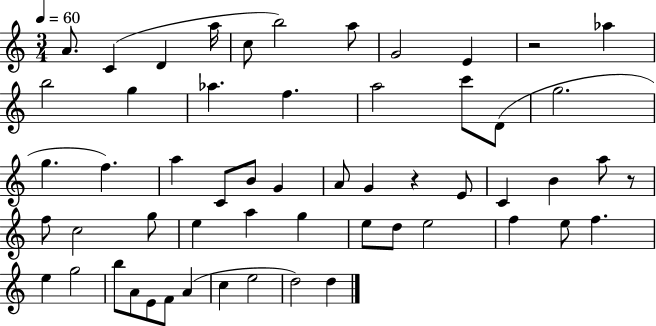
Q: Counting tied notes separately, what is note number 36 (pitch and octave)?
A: G5